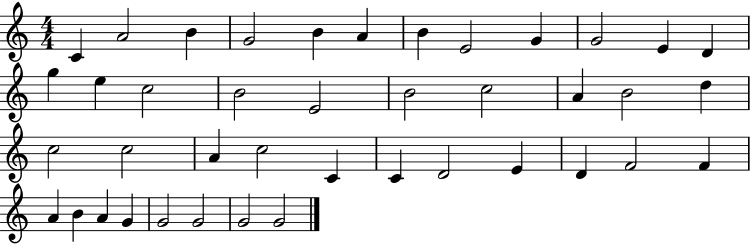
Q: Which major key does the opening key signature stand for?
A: C major